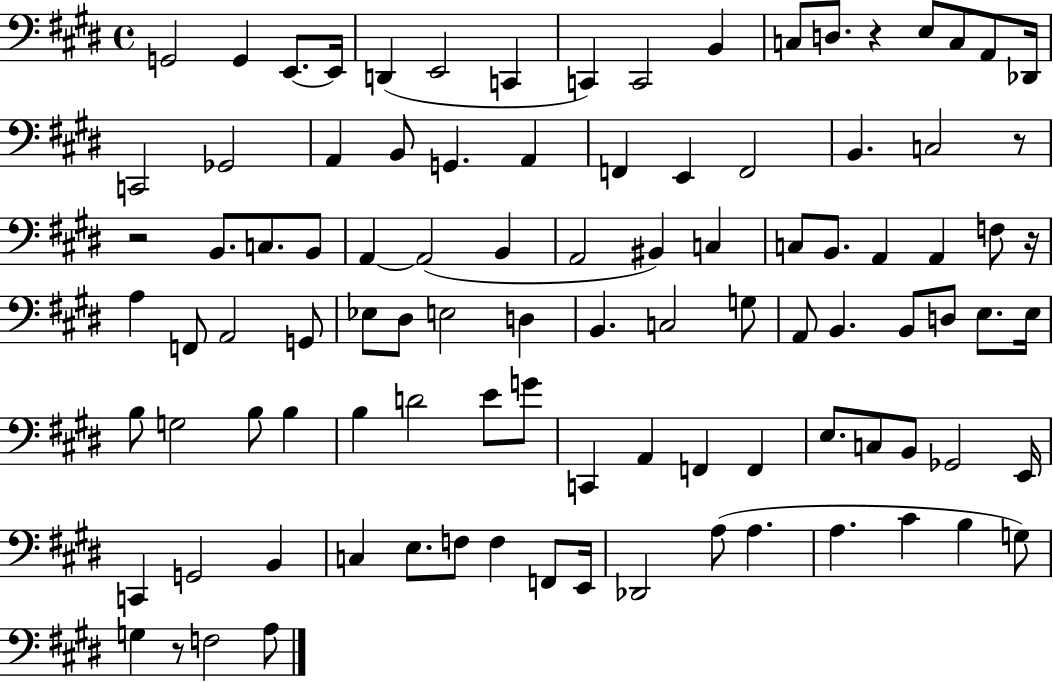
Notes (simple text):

G2/h G2/q E2/e. E2/s D2/q E2/h C2/q C2/q C2/h B2/q C3/e D3/e. R/q E3/e C3/e A2/e Db2/s C2/h Gb2/h A2/q B2/e G2/q. A2/q F2/q E2/q F2/h B2/q. C3/h R/e R/h B2/e. C3/e. B2/e A2/q A2/h B2/q A2/h B#2/q C3/q C3/e B2/e. A2/q A2/q F3/e R/s A3/q F2/e A2/h G2/e Eb3/e D#3/e E3/h D3/q B2/q. C3/h G3/e A2/e B2/q. B2/e D3/e E3/e. E3/s B3/e G3/h B3/e B3/q B3/q D4/h E4/e G4/e C2/q A2/q F2/q F2/q E3/e. C3/e B2/e Gb2/h E2/s C2/q G2/h B2/q C3/q E3/e. F3/e F3/q F2/e E2/s Db2/h A3/e A3/q. A3/q. C#4/q B3/q G3/e G3/q R/e F3/h A3/e